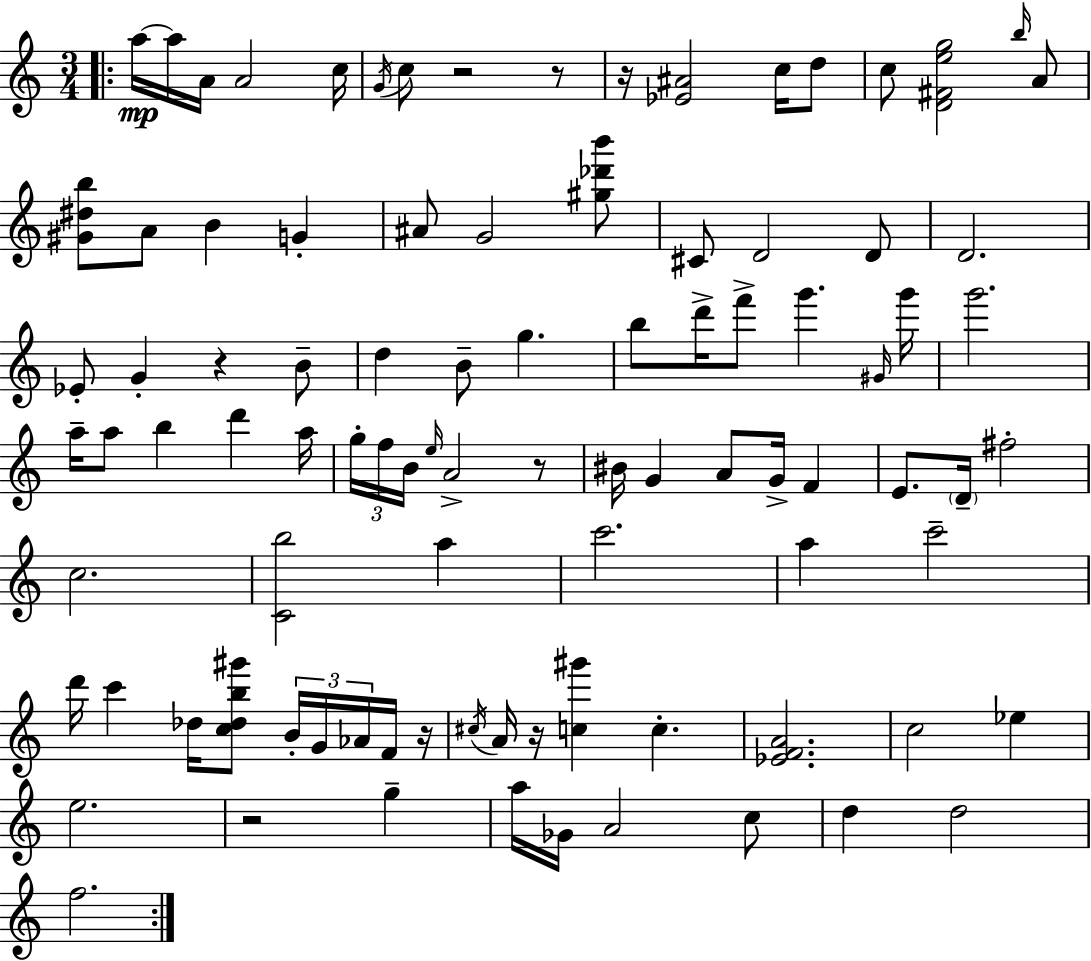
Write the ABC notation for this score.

X:1
T:
M:3/4
L:1/8
K:C
|: !mp!a/2- a/2 A/2 A4 c/2 | {/G/2} c z4 z | z/2 [_E^A]4 c/2 d | c [D^Feg]4 {b/2} A |
[^G^db] A B2 .=G2 | ^A G4 [^g_d'b'] | ^C D4 D | D6 |
._E .G2 z2 !tenuto!B | d2 !tenuto!B g3 | b !accent!d'/2 !accent!f' g'3 {^G/2} =g'/2 | g'6 |
!tenuto!a/2 a b2 d'2 a/2 | (3.g/2 f/2 B/2 {e/2} !accent!A4 z | ^B/2 G2 A !accent!G/2 F2 | E3/2 !tenuto!D/2 .^f4 |
c6 | [Cb]4 a2 | c'6 | a2 !tenuto!c'4 |
d'/2 c'2 _d/2 [c_db^g'] (3.B/2 =G/2 _A/2 F/2 z/2 | {/^c/2} A/2 z/2 [=c^g']2 .=c3 | [_EFA]6 | c4 _e2 |
e6 | z4 !tenuto!g2 | a/2 _G/2 A4 c | d2 d4 |
f6 :|